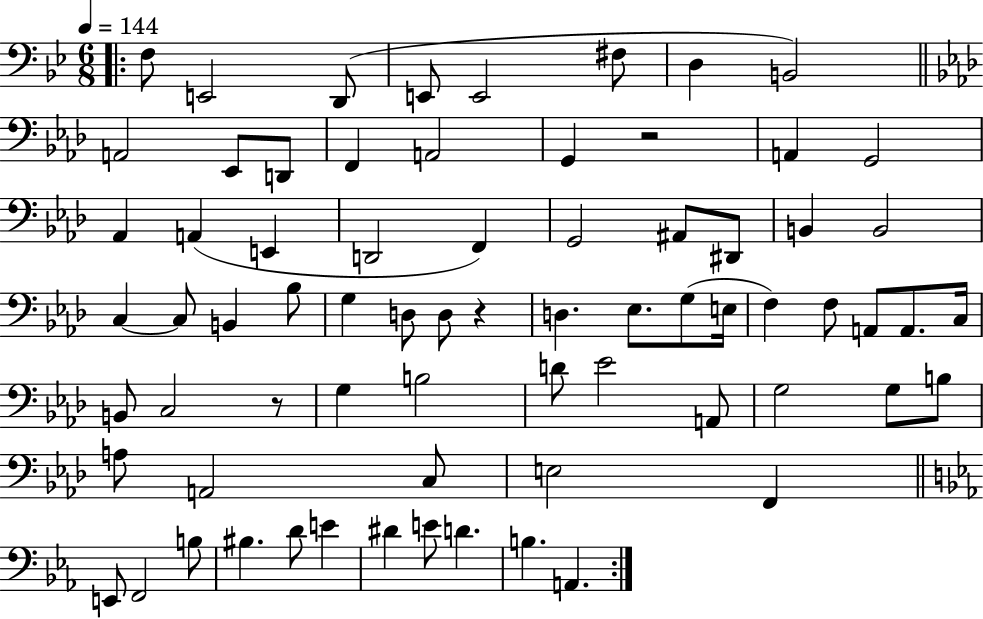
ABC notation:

X:1
T:
M:6/8
L:1/8
Q:1/4=144
K:Bb clef=bass
|: F, =E,,4 (D,, | =E,, =E,,4 ^F, | D,2 =B,,4) ||
K:Fm clef=bass
=A,,4 E,, =D,, | F,,2 =A,,4 | G,,2 z4 | =A,,2 G,,4 |
A,,2 (=A,,2 =E,,2 | =D,,4 F,,2) | G,,4 ^A,, ^D,, | =B,,2 =B,,4 |
C,2- C, =B,,2 _B, | G,2 =D, =D, z2 | =D,3 E,3/2 (G, =E,/2 | F,2) F, =A,, =A,,3/2 C,/2 |
=B,, C,4 z | G,2 =B,4 | =D E4 =A,, | G,4 G, =B, |
=A, =A,,4 C, | =E,4 F,,2 ||
K:Cm clef=bass
=E,, F,,4 =B, | ^B,3 D =E2 | ^D2 =E =D3 | =B,3 =A,,3 :|